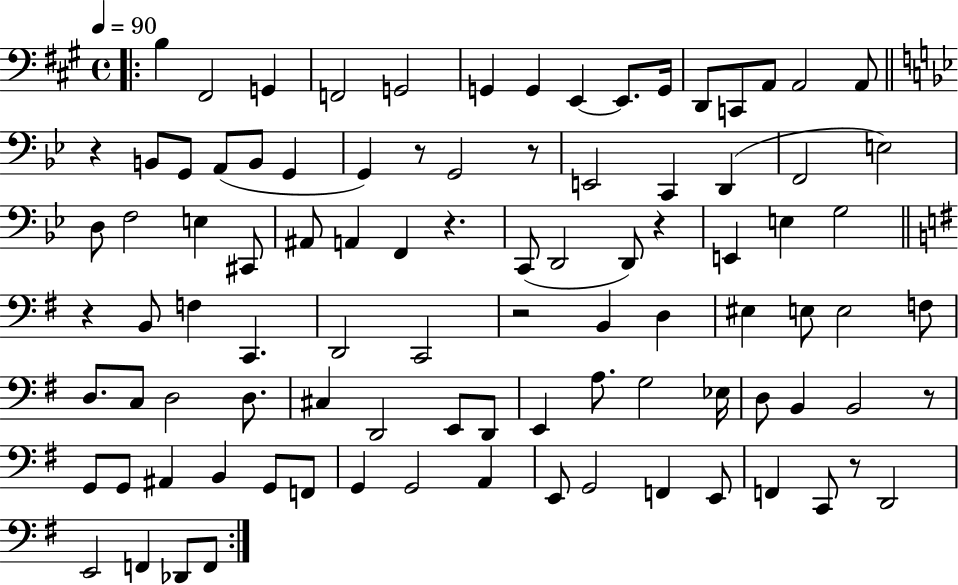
X:1
T:
M:C
L:1/8
Q:1/4=90
K:A clef=bass
|: B,2 F,,4 =G,,2 | =F,,4 =G,,4 | =G,,2 =G,,2 E,,2- E,,3/2 =G,,/2 | D,, =C,, A,, A,,4 A,, ||
K:Bb clef=bass
z2 =B,, G,, (A,, =B,, G,,2 | G,,2) z G,,4 z | =E,,4 C,,2 (D,,2 | F,,4 =E,4) |
D, F,4 =E,2 ^C,, | ^A,, =A,,2 F,,2 z3 | (C,, D,,4 D,,) z2 | =E,,2 =E,2 G,4 ||
K:G clef=bass
z2 B,, =F,2 C,,3 | D,,4 C,,4 | z4 B,,2 D,2 | ^E,2 =E, =E,4 =F, |
D,3/2 C, D,4 D,3/2 | ^C,2 D,,4 E,, D,, | E,,2 A,3/2 G,4 _E,/2 | D, B,,2 B,,4 z |
G,, G,, ^A,,2 B,,2 G,, =F,, | G,,2 G,,4 A,,2 | E,, G,,4 =F,,2 E,, | =F,,2 C,, z D,,4 |
E,,4 =F,,2 _D,, =F,, :|